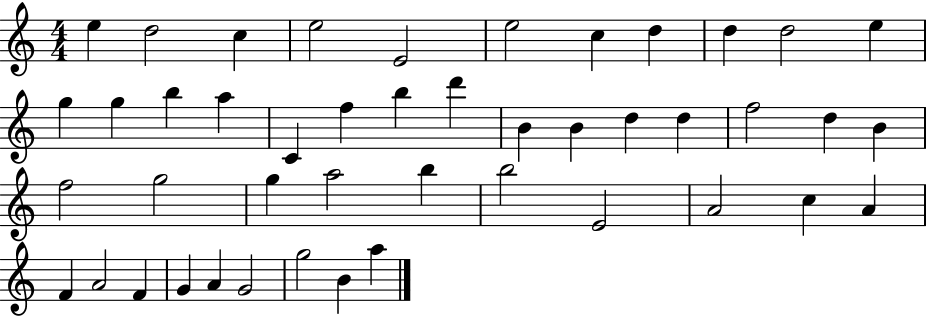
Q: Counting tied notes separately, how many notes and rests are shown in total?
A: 45